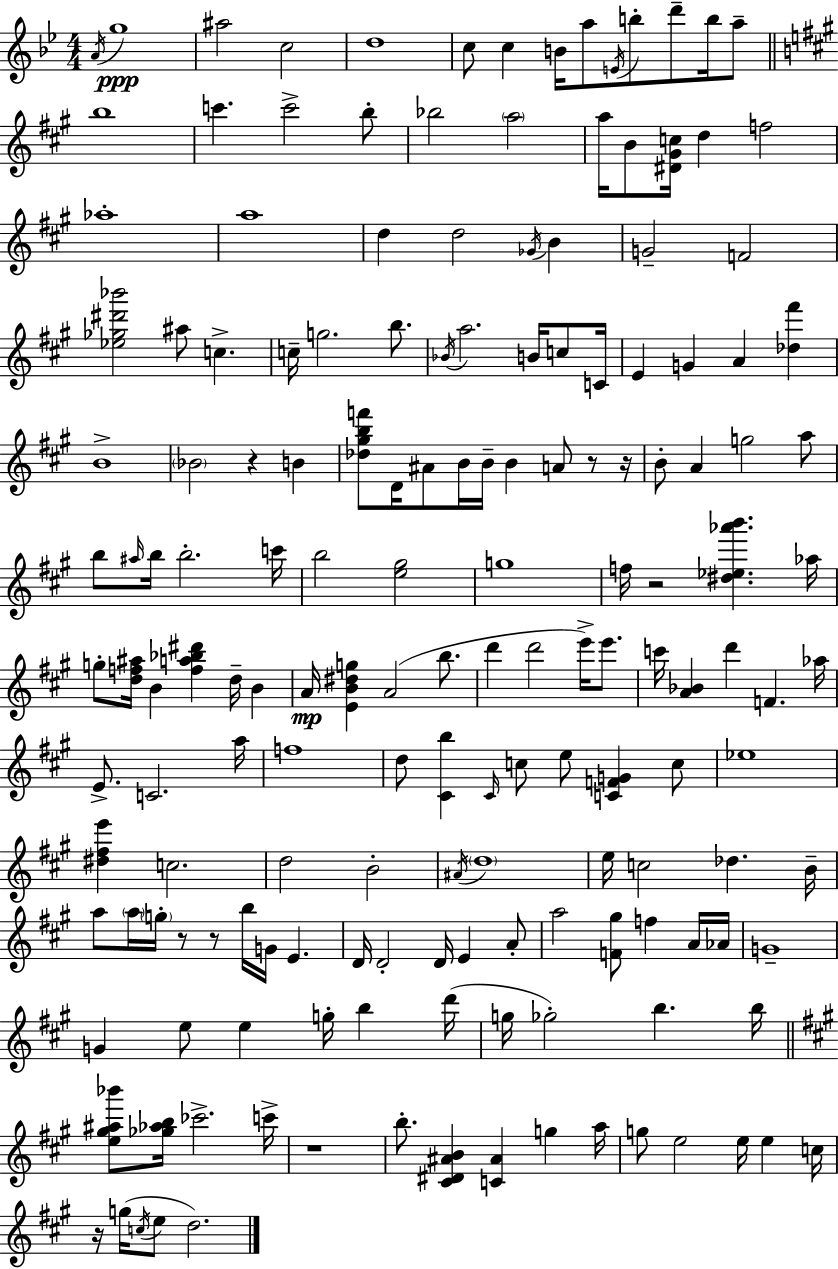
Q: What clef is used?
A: treble